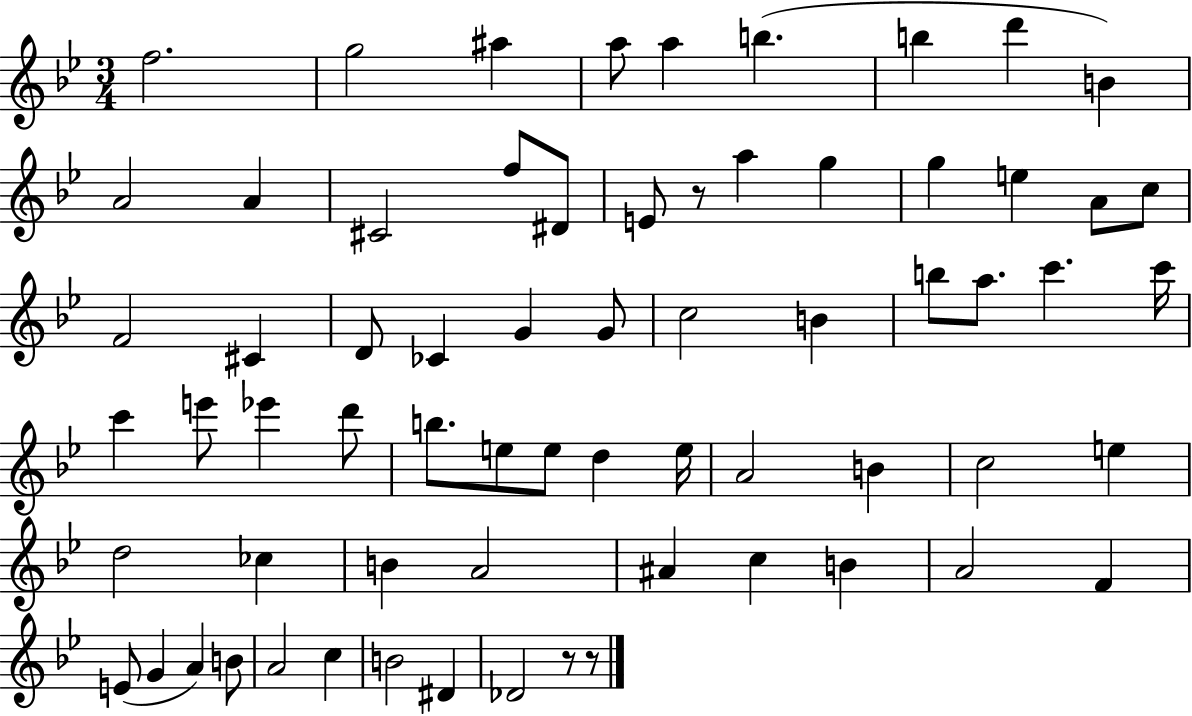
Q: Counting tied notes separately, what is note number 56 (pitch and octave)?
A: E4